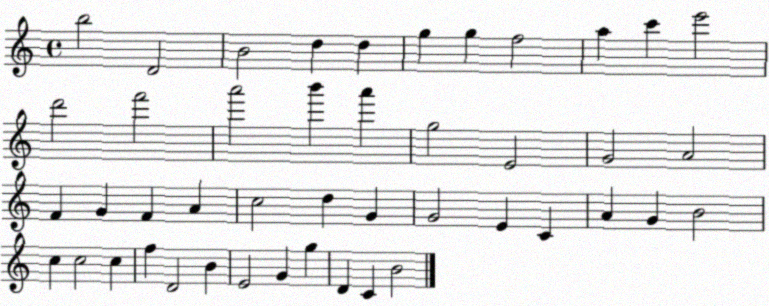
X:1
T:
M:C
L:1/8
K:C
b4 D4 | B4 d2 d2 | g2 g2 f4 | a2 c'2 e'4 |
d'4 f'4 | a'4 b'2 a'2 | g4 E4 | G4 A4 |
F2 G2 F2 A2 | c4 d2 G2 | G4 E2 C2 | A2 G2 B4 |
c2 c4 c2 | f2 D4 B2 | E4 G2 g2 | D2 C2 B4 |]